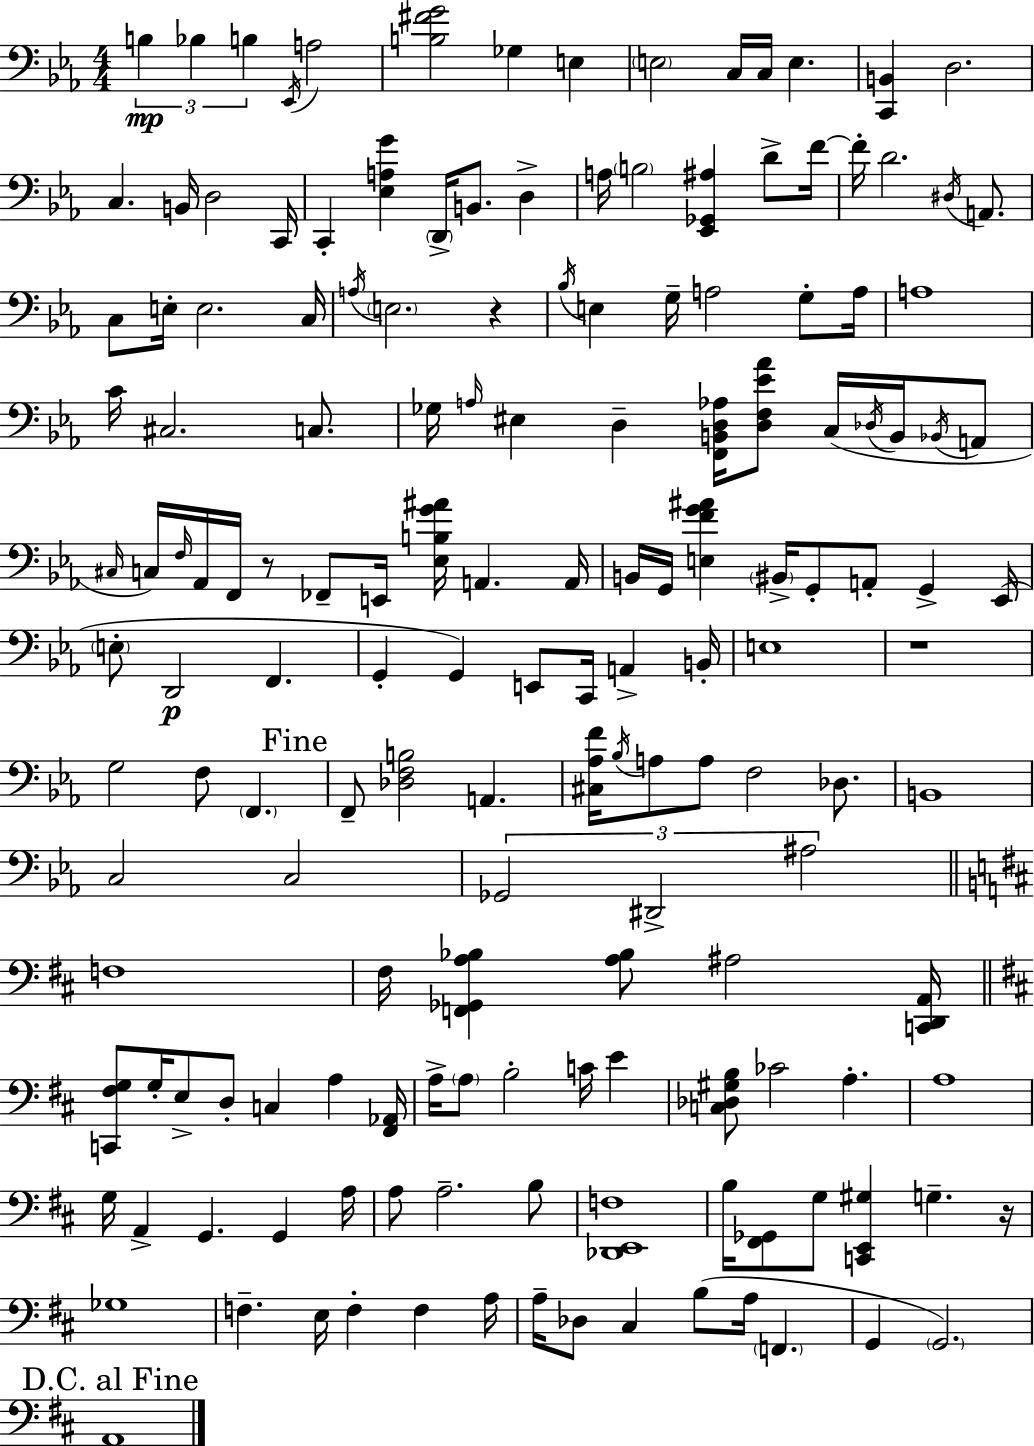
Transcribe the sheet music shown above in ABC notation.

X:1
T:
M:4/4
L:1/8
K:Cm clef=bass
(3!mp!=B,2 _B,2 =B,2 {/E,,/2} =A,4 | [=B,^FG]4 _G,2 =E,2 | =E,4 C,/2 C,/2 =E,3 | [C,,=B,,]2 D,6 |
C,3 =B,,/2 D,4 C,,/2 | .C,,2 [E,=A,G]2 !accent!D,,/2 =B,,3/2 !accent!D,2 | =A,/2 =B,4 [E,,_G,,^A,]2 !accent!D F/2- | .F/2 D6 {/^D,/2} =A,,3/2 |
C, .=E,/2 =E,6 C,/2 | {/=A,/2} =E,6 z2 | {/B,/2} =E,2 !tenuto!G,/2 =A,4 .G, =A,/2 | =A,8 |
C/2 ^C,6 =C,3/2 | _G,/2 {=A,/2} ^E,2 !tenuto!D,2 [F,,=B,,D,_A,]/2 [D,F,_E_A] (C,/2 {/_D,/2} =B,,/2 {/_B,,/2} =A,, | {^C,/2} =C,/2) {F,/2} A,,/2 F,,/2 z !tenuto!_F,, =E,,/2 [_E,=B,G^A]/2 =A,,3 =A,,/2 | =B,,/2 G,,/2 [=E,FG^A]2 !accent!^B,,/2 .G,, .=A,, !accent!G,,2 (_E,,/2 |
.=E, !p!D,,4 F,,3 | .G,,2 G,,2) =E,, C,,/2 !accent!=A,,2 .=B,,/2 | =E,8 | z8 |
G,4 F, F,,3 "^Fine"| !tenuto!F,, [_D,F,=B,]4 =A,,3 | [^C,A,F]/2 {/B,/2} =A, =A, F,4 _D,3/2 | =B,,8 |
C,4 C,4 | (3_G,,4 !accent!^D,,4 ^A,4 ||
K:D clef=bass
=F,8 | F,/2 [=F,,_G,,A,_B,]2 [A,_B,] ^A,4 [=C,,D,,=A,,]/2 ||
K:Bm clef=bass
[=C,,F,G,] .G,/2 !accent!E, .D, =C,2 A,2 [F,,_A,,]/2 | !accent!A,/2 A, .B,4 =C/2 E2 | [=C,_D,^G,B,] _C4 .A,3 | A,8 |
G,/2 !accent!A,,2 G,,3 G,,2 A,/2 | A, !tenuto!A,6 B, | [_D,,E,,=F,]8 | B,/2 [F,,_G,,] =G, [=C,,E,,^G,]2 !tenuto!=G,3 z/2 |
_G,8 | !tenuto!=F,3 E,/2 .=F,2 =F,2 A,/2 | !tenuto!A,/2 _D, C,2 (B, A,/2 =F,,3 | G,,2 G,,6) |
A,,8 "^D.C. al Fine"|]